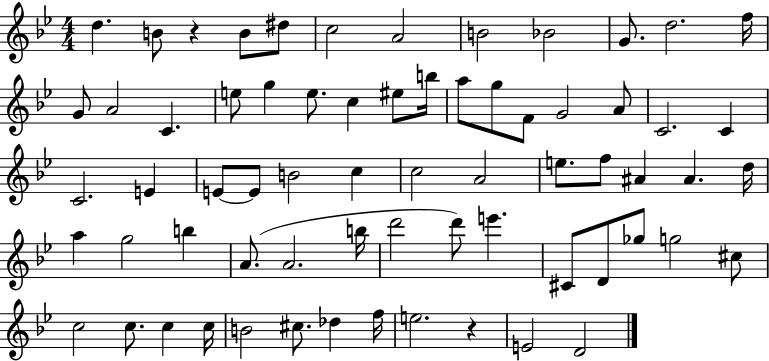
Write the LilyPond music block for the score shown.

{
  \clef treble
  \numericTimeSignature
  \time 4/4
  \key bes \major
  d''4. b'8 r4 b'8 dis''8 | c''2 a'2 | b'2 bes'2 | g'8. d''2. f''16 | \break g'8 a'2 c'4. | e''8 g''4 e''8. c''4 eis''8 b''16 | a''8 g''8 f'8 g'2 a'8 | c'2. c'4 | \break c'2. e'4 | e'8~ e'8 b'2 c''4 | c''2 a'2 | e''8. f''8 ais'4 ais'4. d''16 | \break a''4 g''2 b''4 | a'8.( a'2. b''16 | d'''2 d'''8) e'''4. | cis'8 d'8 ges''8 g''2 cis''8 | \break c''2 c''8. c''4 c''16 | b'2 cis''8. des''4 f''16 | e''2. r4 | e'2 d'2 | \break \bar "|."
}